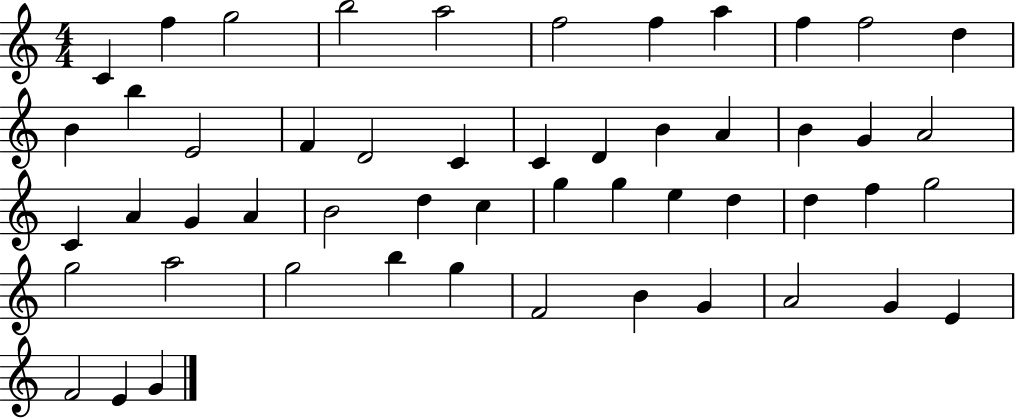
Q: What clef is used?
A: treble